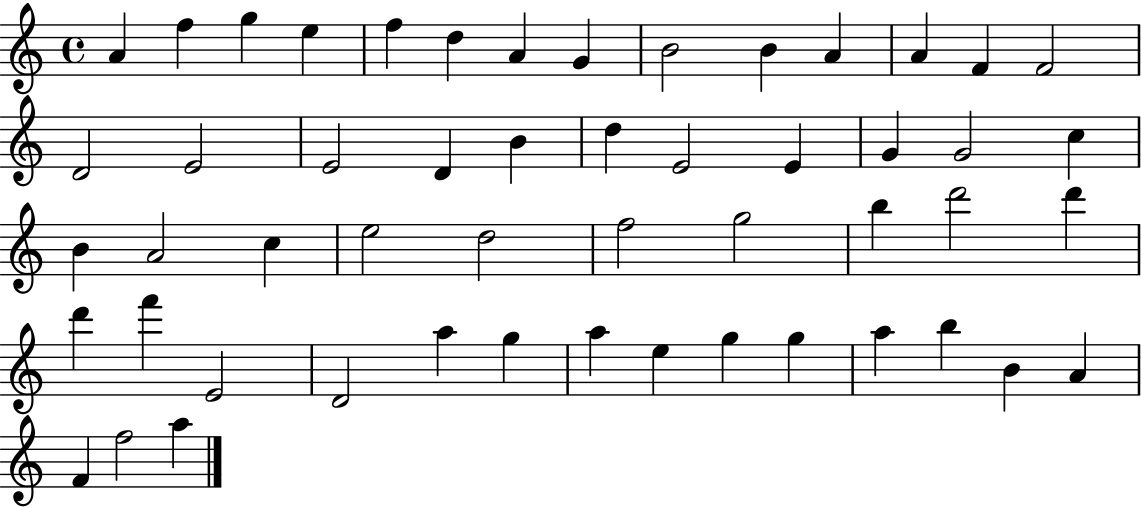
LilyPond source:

{
  \clef treble
  \time 4/4
  \defaultTimeSignature
  \key c \major
  a'4 f''4 g''4 e''4 | f''4 d''4 a'4 g'4 | b'2 b'4 a'4 | a'4 f'4 f'2 | \break d'2 e'2 | e'2 d'4 b'4 | d''4 e'2 e'4 | g'4 g'2 c''4 | \break b'4 a'2 c''4 | e''2 d''2 | f''2 g''2 | b''4 d'''2 d'''4 | \break d'''4 f'''4 e'2 | d'2 a''4 g''4 | a''4 e''4 g''4 g''4 | a''4 b''4 b'4 a'4 | \break f'4 f''2 a''4 | \bar "|."
}